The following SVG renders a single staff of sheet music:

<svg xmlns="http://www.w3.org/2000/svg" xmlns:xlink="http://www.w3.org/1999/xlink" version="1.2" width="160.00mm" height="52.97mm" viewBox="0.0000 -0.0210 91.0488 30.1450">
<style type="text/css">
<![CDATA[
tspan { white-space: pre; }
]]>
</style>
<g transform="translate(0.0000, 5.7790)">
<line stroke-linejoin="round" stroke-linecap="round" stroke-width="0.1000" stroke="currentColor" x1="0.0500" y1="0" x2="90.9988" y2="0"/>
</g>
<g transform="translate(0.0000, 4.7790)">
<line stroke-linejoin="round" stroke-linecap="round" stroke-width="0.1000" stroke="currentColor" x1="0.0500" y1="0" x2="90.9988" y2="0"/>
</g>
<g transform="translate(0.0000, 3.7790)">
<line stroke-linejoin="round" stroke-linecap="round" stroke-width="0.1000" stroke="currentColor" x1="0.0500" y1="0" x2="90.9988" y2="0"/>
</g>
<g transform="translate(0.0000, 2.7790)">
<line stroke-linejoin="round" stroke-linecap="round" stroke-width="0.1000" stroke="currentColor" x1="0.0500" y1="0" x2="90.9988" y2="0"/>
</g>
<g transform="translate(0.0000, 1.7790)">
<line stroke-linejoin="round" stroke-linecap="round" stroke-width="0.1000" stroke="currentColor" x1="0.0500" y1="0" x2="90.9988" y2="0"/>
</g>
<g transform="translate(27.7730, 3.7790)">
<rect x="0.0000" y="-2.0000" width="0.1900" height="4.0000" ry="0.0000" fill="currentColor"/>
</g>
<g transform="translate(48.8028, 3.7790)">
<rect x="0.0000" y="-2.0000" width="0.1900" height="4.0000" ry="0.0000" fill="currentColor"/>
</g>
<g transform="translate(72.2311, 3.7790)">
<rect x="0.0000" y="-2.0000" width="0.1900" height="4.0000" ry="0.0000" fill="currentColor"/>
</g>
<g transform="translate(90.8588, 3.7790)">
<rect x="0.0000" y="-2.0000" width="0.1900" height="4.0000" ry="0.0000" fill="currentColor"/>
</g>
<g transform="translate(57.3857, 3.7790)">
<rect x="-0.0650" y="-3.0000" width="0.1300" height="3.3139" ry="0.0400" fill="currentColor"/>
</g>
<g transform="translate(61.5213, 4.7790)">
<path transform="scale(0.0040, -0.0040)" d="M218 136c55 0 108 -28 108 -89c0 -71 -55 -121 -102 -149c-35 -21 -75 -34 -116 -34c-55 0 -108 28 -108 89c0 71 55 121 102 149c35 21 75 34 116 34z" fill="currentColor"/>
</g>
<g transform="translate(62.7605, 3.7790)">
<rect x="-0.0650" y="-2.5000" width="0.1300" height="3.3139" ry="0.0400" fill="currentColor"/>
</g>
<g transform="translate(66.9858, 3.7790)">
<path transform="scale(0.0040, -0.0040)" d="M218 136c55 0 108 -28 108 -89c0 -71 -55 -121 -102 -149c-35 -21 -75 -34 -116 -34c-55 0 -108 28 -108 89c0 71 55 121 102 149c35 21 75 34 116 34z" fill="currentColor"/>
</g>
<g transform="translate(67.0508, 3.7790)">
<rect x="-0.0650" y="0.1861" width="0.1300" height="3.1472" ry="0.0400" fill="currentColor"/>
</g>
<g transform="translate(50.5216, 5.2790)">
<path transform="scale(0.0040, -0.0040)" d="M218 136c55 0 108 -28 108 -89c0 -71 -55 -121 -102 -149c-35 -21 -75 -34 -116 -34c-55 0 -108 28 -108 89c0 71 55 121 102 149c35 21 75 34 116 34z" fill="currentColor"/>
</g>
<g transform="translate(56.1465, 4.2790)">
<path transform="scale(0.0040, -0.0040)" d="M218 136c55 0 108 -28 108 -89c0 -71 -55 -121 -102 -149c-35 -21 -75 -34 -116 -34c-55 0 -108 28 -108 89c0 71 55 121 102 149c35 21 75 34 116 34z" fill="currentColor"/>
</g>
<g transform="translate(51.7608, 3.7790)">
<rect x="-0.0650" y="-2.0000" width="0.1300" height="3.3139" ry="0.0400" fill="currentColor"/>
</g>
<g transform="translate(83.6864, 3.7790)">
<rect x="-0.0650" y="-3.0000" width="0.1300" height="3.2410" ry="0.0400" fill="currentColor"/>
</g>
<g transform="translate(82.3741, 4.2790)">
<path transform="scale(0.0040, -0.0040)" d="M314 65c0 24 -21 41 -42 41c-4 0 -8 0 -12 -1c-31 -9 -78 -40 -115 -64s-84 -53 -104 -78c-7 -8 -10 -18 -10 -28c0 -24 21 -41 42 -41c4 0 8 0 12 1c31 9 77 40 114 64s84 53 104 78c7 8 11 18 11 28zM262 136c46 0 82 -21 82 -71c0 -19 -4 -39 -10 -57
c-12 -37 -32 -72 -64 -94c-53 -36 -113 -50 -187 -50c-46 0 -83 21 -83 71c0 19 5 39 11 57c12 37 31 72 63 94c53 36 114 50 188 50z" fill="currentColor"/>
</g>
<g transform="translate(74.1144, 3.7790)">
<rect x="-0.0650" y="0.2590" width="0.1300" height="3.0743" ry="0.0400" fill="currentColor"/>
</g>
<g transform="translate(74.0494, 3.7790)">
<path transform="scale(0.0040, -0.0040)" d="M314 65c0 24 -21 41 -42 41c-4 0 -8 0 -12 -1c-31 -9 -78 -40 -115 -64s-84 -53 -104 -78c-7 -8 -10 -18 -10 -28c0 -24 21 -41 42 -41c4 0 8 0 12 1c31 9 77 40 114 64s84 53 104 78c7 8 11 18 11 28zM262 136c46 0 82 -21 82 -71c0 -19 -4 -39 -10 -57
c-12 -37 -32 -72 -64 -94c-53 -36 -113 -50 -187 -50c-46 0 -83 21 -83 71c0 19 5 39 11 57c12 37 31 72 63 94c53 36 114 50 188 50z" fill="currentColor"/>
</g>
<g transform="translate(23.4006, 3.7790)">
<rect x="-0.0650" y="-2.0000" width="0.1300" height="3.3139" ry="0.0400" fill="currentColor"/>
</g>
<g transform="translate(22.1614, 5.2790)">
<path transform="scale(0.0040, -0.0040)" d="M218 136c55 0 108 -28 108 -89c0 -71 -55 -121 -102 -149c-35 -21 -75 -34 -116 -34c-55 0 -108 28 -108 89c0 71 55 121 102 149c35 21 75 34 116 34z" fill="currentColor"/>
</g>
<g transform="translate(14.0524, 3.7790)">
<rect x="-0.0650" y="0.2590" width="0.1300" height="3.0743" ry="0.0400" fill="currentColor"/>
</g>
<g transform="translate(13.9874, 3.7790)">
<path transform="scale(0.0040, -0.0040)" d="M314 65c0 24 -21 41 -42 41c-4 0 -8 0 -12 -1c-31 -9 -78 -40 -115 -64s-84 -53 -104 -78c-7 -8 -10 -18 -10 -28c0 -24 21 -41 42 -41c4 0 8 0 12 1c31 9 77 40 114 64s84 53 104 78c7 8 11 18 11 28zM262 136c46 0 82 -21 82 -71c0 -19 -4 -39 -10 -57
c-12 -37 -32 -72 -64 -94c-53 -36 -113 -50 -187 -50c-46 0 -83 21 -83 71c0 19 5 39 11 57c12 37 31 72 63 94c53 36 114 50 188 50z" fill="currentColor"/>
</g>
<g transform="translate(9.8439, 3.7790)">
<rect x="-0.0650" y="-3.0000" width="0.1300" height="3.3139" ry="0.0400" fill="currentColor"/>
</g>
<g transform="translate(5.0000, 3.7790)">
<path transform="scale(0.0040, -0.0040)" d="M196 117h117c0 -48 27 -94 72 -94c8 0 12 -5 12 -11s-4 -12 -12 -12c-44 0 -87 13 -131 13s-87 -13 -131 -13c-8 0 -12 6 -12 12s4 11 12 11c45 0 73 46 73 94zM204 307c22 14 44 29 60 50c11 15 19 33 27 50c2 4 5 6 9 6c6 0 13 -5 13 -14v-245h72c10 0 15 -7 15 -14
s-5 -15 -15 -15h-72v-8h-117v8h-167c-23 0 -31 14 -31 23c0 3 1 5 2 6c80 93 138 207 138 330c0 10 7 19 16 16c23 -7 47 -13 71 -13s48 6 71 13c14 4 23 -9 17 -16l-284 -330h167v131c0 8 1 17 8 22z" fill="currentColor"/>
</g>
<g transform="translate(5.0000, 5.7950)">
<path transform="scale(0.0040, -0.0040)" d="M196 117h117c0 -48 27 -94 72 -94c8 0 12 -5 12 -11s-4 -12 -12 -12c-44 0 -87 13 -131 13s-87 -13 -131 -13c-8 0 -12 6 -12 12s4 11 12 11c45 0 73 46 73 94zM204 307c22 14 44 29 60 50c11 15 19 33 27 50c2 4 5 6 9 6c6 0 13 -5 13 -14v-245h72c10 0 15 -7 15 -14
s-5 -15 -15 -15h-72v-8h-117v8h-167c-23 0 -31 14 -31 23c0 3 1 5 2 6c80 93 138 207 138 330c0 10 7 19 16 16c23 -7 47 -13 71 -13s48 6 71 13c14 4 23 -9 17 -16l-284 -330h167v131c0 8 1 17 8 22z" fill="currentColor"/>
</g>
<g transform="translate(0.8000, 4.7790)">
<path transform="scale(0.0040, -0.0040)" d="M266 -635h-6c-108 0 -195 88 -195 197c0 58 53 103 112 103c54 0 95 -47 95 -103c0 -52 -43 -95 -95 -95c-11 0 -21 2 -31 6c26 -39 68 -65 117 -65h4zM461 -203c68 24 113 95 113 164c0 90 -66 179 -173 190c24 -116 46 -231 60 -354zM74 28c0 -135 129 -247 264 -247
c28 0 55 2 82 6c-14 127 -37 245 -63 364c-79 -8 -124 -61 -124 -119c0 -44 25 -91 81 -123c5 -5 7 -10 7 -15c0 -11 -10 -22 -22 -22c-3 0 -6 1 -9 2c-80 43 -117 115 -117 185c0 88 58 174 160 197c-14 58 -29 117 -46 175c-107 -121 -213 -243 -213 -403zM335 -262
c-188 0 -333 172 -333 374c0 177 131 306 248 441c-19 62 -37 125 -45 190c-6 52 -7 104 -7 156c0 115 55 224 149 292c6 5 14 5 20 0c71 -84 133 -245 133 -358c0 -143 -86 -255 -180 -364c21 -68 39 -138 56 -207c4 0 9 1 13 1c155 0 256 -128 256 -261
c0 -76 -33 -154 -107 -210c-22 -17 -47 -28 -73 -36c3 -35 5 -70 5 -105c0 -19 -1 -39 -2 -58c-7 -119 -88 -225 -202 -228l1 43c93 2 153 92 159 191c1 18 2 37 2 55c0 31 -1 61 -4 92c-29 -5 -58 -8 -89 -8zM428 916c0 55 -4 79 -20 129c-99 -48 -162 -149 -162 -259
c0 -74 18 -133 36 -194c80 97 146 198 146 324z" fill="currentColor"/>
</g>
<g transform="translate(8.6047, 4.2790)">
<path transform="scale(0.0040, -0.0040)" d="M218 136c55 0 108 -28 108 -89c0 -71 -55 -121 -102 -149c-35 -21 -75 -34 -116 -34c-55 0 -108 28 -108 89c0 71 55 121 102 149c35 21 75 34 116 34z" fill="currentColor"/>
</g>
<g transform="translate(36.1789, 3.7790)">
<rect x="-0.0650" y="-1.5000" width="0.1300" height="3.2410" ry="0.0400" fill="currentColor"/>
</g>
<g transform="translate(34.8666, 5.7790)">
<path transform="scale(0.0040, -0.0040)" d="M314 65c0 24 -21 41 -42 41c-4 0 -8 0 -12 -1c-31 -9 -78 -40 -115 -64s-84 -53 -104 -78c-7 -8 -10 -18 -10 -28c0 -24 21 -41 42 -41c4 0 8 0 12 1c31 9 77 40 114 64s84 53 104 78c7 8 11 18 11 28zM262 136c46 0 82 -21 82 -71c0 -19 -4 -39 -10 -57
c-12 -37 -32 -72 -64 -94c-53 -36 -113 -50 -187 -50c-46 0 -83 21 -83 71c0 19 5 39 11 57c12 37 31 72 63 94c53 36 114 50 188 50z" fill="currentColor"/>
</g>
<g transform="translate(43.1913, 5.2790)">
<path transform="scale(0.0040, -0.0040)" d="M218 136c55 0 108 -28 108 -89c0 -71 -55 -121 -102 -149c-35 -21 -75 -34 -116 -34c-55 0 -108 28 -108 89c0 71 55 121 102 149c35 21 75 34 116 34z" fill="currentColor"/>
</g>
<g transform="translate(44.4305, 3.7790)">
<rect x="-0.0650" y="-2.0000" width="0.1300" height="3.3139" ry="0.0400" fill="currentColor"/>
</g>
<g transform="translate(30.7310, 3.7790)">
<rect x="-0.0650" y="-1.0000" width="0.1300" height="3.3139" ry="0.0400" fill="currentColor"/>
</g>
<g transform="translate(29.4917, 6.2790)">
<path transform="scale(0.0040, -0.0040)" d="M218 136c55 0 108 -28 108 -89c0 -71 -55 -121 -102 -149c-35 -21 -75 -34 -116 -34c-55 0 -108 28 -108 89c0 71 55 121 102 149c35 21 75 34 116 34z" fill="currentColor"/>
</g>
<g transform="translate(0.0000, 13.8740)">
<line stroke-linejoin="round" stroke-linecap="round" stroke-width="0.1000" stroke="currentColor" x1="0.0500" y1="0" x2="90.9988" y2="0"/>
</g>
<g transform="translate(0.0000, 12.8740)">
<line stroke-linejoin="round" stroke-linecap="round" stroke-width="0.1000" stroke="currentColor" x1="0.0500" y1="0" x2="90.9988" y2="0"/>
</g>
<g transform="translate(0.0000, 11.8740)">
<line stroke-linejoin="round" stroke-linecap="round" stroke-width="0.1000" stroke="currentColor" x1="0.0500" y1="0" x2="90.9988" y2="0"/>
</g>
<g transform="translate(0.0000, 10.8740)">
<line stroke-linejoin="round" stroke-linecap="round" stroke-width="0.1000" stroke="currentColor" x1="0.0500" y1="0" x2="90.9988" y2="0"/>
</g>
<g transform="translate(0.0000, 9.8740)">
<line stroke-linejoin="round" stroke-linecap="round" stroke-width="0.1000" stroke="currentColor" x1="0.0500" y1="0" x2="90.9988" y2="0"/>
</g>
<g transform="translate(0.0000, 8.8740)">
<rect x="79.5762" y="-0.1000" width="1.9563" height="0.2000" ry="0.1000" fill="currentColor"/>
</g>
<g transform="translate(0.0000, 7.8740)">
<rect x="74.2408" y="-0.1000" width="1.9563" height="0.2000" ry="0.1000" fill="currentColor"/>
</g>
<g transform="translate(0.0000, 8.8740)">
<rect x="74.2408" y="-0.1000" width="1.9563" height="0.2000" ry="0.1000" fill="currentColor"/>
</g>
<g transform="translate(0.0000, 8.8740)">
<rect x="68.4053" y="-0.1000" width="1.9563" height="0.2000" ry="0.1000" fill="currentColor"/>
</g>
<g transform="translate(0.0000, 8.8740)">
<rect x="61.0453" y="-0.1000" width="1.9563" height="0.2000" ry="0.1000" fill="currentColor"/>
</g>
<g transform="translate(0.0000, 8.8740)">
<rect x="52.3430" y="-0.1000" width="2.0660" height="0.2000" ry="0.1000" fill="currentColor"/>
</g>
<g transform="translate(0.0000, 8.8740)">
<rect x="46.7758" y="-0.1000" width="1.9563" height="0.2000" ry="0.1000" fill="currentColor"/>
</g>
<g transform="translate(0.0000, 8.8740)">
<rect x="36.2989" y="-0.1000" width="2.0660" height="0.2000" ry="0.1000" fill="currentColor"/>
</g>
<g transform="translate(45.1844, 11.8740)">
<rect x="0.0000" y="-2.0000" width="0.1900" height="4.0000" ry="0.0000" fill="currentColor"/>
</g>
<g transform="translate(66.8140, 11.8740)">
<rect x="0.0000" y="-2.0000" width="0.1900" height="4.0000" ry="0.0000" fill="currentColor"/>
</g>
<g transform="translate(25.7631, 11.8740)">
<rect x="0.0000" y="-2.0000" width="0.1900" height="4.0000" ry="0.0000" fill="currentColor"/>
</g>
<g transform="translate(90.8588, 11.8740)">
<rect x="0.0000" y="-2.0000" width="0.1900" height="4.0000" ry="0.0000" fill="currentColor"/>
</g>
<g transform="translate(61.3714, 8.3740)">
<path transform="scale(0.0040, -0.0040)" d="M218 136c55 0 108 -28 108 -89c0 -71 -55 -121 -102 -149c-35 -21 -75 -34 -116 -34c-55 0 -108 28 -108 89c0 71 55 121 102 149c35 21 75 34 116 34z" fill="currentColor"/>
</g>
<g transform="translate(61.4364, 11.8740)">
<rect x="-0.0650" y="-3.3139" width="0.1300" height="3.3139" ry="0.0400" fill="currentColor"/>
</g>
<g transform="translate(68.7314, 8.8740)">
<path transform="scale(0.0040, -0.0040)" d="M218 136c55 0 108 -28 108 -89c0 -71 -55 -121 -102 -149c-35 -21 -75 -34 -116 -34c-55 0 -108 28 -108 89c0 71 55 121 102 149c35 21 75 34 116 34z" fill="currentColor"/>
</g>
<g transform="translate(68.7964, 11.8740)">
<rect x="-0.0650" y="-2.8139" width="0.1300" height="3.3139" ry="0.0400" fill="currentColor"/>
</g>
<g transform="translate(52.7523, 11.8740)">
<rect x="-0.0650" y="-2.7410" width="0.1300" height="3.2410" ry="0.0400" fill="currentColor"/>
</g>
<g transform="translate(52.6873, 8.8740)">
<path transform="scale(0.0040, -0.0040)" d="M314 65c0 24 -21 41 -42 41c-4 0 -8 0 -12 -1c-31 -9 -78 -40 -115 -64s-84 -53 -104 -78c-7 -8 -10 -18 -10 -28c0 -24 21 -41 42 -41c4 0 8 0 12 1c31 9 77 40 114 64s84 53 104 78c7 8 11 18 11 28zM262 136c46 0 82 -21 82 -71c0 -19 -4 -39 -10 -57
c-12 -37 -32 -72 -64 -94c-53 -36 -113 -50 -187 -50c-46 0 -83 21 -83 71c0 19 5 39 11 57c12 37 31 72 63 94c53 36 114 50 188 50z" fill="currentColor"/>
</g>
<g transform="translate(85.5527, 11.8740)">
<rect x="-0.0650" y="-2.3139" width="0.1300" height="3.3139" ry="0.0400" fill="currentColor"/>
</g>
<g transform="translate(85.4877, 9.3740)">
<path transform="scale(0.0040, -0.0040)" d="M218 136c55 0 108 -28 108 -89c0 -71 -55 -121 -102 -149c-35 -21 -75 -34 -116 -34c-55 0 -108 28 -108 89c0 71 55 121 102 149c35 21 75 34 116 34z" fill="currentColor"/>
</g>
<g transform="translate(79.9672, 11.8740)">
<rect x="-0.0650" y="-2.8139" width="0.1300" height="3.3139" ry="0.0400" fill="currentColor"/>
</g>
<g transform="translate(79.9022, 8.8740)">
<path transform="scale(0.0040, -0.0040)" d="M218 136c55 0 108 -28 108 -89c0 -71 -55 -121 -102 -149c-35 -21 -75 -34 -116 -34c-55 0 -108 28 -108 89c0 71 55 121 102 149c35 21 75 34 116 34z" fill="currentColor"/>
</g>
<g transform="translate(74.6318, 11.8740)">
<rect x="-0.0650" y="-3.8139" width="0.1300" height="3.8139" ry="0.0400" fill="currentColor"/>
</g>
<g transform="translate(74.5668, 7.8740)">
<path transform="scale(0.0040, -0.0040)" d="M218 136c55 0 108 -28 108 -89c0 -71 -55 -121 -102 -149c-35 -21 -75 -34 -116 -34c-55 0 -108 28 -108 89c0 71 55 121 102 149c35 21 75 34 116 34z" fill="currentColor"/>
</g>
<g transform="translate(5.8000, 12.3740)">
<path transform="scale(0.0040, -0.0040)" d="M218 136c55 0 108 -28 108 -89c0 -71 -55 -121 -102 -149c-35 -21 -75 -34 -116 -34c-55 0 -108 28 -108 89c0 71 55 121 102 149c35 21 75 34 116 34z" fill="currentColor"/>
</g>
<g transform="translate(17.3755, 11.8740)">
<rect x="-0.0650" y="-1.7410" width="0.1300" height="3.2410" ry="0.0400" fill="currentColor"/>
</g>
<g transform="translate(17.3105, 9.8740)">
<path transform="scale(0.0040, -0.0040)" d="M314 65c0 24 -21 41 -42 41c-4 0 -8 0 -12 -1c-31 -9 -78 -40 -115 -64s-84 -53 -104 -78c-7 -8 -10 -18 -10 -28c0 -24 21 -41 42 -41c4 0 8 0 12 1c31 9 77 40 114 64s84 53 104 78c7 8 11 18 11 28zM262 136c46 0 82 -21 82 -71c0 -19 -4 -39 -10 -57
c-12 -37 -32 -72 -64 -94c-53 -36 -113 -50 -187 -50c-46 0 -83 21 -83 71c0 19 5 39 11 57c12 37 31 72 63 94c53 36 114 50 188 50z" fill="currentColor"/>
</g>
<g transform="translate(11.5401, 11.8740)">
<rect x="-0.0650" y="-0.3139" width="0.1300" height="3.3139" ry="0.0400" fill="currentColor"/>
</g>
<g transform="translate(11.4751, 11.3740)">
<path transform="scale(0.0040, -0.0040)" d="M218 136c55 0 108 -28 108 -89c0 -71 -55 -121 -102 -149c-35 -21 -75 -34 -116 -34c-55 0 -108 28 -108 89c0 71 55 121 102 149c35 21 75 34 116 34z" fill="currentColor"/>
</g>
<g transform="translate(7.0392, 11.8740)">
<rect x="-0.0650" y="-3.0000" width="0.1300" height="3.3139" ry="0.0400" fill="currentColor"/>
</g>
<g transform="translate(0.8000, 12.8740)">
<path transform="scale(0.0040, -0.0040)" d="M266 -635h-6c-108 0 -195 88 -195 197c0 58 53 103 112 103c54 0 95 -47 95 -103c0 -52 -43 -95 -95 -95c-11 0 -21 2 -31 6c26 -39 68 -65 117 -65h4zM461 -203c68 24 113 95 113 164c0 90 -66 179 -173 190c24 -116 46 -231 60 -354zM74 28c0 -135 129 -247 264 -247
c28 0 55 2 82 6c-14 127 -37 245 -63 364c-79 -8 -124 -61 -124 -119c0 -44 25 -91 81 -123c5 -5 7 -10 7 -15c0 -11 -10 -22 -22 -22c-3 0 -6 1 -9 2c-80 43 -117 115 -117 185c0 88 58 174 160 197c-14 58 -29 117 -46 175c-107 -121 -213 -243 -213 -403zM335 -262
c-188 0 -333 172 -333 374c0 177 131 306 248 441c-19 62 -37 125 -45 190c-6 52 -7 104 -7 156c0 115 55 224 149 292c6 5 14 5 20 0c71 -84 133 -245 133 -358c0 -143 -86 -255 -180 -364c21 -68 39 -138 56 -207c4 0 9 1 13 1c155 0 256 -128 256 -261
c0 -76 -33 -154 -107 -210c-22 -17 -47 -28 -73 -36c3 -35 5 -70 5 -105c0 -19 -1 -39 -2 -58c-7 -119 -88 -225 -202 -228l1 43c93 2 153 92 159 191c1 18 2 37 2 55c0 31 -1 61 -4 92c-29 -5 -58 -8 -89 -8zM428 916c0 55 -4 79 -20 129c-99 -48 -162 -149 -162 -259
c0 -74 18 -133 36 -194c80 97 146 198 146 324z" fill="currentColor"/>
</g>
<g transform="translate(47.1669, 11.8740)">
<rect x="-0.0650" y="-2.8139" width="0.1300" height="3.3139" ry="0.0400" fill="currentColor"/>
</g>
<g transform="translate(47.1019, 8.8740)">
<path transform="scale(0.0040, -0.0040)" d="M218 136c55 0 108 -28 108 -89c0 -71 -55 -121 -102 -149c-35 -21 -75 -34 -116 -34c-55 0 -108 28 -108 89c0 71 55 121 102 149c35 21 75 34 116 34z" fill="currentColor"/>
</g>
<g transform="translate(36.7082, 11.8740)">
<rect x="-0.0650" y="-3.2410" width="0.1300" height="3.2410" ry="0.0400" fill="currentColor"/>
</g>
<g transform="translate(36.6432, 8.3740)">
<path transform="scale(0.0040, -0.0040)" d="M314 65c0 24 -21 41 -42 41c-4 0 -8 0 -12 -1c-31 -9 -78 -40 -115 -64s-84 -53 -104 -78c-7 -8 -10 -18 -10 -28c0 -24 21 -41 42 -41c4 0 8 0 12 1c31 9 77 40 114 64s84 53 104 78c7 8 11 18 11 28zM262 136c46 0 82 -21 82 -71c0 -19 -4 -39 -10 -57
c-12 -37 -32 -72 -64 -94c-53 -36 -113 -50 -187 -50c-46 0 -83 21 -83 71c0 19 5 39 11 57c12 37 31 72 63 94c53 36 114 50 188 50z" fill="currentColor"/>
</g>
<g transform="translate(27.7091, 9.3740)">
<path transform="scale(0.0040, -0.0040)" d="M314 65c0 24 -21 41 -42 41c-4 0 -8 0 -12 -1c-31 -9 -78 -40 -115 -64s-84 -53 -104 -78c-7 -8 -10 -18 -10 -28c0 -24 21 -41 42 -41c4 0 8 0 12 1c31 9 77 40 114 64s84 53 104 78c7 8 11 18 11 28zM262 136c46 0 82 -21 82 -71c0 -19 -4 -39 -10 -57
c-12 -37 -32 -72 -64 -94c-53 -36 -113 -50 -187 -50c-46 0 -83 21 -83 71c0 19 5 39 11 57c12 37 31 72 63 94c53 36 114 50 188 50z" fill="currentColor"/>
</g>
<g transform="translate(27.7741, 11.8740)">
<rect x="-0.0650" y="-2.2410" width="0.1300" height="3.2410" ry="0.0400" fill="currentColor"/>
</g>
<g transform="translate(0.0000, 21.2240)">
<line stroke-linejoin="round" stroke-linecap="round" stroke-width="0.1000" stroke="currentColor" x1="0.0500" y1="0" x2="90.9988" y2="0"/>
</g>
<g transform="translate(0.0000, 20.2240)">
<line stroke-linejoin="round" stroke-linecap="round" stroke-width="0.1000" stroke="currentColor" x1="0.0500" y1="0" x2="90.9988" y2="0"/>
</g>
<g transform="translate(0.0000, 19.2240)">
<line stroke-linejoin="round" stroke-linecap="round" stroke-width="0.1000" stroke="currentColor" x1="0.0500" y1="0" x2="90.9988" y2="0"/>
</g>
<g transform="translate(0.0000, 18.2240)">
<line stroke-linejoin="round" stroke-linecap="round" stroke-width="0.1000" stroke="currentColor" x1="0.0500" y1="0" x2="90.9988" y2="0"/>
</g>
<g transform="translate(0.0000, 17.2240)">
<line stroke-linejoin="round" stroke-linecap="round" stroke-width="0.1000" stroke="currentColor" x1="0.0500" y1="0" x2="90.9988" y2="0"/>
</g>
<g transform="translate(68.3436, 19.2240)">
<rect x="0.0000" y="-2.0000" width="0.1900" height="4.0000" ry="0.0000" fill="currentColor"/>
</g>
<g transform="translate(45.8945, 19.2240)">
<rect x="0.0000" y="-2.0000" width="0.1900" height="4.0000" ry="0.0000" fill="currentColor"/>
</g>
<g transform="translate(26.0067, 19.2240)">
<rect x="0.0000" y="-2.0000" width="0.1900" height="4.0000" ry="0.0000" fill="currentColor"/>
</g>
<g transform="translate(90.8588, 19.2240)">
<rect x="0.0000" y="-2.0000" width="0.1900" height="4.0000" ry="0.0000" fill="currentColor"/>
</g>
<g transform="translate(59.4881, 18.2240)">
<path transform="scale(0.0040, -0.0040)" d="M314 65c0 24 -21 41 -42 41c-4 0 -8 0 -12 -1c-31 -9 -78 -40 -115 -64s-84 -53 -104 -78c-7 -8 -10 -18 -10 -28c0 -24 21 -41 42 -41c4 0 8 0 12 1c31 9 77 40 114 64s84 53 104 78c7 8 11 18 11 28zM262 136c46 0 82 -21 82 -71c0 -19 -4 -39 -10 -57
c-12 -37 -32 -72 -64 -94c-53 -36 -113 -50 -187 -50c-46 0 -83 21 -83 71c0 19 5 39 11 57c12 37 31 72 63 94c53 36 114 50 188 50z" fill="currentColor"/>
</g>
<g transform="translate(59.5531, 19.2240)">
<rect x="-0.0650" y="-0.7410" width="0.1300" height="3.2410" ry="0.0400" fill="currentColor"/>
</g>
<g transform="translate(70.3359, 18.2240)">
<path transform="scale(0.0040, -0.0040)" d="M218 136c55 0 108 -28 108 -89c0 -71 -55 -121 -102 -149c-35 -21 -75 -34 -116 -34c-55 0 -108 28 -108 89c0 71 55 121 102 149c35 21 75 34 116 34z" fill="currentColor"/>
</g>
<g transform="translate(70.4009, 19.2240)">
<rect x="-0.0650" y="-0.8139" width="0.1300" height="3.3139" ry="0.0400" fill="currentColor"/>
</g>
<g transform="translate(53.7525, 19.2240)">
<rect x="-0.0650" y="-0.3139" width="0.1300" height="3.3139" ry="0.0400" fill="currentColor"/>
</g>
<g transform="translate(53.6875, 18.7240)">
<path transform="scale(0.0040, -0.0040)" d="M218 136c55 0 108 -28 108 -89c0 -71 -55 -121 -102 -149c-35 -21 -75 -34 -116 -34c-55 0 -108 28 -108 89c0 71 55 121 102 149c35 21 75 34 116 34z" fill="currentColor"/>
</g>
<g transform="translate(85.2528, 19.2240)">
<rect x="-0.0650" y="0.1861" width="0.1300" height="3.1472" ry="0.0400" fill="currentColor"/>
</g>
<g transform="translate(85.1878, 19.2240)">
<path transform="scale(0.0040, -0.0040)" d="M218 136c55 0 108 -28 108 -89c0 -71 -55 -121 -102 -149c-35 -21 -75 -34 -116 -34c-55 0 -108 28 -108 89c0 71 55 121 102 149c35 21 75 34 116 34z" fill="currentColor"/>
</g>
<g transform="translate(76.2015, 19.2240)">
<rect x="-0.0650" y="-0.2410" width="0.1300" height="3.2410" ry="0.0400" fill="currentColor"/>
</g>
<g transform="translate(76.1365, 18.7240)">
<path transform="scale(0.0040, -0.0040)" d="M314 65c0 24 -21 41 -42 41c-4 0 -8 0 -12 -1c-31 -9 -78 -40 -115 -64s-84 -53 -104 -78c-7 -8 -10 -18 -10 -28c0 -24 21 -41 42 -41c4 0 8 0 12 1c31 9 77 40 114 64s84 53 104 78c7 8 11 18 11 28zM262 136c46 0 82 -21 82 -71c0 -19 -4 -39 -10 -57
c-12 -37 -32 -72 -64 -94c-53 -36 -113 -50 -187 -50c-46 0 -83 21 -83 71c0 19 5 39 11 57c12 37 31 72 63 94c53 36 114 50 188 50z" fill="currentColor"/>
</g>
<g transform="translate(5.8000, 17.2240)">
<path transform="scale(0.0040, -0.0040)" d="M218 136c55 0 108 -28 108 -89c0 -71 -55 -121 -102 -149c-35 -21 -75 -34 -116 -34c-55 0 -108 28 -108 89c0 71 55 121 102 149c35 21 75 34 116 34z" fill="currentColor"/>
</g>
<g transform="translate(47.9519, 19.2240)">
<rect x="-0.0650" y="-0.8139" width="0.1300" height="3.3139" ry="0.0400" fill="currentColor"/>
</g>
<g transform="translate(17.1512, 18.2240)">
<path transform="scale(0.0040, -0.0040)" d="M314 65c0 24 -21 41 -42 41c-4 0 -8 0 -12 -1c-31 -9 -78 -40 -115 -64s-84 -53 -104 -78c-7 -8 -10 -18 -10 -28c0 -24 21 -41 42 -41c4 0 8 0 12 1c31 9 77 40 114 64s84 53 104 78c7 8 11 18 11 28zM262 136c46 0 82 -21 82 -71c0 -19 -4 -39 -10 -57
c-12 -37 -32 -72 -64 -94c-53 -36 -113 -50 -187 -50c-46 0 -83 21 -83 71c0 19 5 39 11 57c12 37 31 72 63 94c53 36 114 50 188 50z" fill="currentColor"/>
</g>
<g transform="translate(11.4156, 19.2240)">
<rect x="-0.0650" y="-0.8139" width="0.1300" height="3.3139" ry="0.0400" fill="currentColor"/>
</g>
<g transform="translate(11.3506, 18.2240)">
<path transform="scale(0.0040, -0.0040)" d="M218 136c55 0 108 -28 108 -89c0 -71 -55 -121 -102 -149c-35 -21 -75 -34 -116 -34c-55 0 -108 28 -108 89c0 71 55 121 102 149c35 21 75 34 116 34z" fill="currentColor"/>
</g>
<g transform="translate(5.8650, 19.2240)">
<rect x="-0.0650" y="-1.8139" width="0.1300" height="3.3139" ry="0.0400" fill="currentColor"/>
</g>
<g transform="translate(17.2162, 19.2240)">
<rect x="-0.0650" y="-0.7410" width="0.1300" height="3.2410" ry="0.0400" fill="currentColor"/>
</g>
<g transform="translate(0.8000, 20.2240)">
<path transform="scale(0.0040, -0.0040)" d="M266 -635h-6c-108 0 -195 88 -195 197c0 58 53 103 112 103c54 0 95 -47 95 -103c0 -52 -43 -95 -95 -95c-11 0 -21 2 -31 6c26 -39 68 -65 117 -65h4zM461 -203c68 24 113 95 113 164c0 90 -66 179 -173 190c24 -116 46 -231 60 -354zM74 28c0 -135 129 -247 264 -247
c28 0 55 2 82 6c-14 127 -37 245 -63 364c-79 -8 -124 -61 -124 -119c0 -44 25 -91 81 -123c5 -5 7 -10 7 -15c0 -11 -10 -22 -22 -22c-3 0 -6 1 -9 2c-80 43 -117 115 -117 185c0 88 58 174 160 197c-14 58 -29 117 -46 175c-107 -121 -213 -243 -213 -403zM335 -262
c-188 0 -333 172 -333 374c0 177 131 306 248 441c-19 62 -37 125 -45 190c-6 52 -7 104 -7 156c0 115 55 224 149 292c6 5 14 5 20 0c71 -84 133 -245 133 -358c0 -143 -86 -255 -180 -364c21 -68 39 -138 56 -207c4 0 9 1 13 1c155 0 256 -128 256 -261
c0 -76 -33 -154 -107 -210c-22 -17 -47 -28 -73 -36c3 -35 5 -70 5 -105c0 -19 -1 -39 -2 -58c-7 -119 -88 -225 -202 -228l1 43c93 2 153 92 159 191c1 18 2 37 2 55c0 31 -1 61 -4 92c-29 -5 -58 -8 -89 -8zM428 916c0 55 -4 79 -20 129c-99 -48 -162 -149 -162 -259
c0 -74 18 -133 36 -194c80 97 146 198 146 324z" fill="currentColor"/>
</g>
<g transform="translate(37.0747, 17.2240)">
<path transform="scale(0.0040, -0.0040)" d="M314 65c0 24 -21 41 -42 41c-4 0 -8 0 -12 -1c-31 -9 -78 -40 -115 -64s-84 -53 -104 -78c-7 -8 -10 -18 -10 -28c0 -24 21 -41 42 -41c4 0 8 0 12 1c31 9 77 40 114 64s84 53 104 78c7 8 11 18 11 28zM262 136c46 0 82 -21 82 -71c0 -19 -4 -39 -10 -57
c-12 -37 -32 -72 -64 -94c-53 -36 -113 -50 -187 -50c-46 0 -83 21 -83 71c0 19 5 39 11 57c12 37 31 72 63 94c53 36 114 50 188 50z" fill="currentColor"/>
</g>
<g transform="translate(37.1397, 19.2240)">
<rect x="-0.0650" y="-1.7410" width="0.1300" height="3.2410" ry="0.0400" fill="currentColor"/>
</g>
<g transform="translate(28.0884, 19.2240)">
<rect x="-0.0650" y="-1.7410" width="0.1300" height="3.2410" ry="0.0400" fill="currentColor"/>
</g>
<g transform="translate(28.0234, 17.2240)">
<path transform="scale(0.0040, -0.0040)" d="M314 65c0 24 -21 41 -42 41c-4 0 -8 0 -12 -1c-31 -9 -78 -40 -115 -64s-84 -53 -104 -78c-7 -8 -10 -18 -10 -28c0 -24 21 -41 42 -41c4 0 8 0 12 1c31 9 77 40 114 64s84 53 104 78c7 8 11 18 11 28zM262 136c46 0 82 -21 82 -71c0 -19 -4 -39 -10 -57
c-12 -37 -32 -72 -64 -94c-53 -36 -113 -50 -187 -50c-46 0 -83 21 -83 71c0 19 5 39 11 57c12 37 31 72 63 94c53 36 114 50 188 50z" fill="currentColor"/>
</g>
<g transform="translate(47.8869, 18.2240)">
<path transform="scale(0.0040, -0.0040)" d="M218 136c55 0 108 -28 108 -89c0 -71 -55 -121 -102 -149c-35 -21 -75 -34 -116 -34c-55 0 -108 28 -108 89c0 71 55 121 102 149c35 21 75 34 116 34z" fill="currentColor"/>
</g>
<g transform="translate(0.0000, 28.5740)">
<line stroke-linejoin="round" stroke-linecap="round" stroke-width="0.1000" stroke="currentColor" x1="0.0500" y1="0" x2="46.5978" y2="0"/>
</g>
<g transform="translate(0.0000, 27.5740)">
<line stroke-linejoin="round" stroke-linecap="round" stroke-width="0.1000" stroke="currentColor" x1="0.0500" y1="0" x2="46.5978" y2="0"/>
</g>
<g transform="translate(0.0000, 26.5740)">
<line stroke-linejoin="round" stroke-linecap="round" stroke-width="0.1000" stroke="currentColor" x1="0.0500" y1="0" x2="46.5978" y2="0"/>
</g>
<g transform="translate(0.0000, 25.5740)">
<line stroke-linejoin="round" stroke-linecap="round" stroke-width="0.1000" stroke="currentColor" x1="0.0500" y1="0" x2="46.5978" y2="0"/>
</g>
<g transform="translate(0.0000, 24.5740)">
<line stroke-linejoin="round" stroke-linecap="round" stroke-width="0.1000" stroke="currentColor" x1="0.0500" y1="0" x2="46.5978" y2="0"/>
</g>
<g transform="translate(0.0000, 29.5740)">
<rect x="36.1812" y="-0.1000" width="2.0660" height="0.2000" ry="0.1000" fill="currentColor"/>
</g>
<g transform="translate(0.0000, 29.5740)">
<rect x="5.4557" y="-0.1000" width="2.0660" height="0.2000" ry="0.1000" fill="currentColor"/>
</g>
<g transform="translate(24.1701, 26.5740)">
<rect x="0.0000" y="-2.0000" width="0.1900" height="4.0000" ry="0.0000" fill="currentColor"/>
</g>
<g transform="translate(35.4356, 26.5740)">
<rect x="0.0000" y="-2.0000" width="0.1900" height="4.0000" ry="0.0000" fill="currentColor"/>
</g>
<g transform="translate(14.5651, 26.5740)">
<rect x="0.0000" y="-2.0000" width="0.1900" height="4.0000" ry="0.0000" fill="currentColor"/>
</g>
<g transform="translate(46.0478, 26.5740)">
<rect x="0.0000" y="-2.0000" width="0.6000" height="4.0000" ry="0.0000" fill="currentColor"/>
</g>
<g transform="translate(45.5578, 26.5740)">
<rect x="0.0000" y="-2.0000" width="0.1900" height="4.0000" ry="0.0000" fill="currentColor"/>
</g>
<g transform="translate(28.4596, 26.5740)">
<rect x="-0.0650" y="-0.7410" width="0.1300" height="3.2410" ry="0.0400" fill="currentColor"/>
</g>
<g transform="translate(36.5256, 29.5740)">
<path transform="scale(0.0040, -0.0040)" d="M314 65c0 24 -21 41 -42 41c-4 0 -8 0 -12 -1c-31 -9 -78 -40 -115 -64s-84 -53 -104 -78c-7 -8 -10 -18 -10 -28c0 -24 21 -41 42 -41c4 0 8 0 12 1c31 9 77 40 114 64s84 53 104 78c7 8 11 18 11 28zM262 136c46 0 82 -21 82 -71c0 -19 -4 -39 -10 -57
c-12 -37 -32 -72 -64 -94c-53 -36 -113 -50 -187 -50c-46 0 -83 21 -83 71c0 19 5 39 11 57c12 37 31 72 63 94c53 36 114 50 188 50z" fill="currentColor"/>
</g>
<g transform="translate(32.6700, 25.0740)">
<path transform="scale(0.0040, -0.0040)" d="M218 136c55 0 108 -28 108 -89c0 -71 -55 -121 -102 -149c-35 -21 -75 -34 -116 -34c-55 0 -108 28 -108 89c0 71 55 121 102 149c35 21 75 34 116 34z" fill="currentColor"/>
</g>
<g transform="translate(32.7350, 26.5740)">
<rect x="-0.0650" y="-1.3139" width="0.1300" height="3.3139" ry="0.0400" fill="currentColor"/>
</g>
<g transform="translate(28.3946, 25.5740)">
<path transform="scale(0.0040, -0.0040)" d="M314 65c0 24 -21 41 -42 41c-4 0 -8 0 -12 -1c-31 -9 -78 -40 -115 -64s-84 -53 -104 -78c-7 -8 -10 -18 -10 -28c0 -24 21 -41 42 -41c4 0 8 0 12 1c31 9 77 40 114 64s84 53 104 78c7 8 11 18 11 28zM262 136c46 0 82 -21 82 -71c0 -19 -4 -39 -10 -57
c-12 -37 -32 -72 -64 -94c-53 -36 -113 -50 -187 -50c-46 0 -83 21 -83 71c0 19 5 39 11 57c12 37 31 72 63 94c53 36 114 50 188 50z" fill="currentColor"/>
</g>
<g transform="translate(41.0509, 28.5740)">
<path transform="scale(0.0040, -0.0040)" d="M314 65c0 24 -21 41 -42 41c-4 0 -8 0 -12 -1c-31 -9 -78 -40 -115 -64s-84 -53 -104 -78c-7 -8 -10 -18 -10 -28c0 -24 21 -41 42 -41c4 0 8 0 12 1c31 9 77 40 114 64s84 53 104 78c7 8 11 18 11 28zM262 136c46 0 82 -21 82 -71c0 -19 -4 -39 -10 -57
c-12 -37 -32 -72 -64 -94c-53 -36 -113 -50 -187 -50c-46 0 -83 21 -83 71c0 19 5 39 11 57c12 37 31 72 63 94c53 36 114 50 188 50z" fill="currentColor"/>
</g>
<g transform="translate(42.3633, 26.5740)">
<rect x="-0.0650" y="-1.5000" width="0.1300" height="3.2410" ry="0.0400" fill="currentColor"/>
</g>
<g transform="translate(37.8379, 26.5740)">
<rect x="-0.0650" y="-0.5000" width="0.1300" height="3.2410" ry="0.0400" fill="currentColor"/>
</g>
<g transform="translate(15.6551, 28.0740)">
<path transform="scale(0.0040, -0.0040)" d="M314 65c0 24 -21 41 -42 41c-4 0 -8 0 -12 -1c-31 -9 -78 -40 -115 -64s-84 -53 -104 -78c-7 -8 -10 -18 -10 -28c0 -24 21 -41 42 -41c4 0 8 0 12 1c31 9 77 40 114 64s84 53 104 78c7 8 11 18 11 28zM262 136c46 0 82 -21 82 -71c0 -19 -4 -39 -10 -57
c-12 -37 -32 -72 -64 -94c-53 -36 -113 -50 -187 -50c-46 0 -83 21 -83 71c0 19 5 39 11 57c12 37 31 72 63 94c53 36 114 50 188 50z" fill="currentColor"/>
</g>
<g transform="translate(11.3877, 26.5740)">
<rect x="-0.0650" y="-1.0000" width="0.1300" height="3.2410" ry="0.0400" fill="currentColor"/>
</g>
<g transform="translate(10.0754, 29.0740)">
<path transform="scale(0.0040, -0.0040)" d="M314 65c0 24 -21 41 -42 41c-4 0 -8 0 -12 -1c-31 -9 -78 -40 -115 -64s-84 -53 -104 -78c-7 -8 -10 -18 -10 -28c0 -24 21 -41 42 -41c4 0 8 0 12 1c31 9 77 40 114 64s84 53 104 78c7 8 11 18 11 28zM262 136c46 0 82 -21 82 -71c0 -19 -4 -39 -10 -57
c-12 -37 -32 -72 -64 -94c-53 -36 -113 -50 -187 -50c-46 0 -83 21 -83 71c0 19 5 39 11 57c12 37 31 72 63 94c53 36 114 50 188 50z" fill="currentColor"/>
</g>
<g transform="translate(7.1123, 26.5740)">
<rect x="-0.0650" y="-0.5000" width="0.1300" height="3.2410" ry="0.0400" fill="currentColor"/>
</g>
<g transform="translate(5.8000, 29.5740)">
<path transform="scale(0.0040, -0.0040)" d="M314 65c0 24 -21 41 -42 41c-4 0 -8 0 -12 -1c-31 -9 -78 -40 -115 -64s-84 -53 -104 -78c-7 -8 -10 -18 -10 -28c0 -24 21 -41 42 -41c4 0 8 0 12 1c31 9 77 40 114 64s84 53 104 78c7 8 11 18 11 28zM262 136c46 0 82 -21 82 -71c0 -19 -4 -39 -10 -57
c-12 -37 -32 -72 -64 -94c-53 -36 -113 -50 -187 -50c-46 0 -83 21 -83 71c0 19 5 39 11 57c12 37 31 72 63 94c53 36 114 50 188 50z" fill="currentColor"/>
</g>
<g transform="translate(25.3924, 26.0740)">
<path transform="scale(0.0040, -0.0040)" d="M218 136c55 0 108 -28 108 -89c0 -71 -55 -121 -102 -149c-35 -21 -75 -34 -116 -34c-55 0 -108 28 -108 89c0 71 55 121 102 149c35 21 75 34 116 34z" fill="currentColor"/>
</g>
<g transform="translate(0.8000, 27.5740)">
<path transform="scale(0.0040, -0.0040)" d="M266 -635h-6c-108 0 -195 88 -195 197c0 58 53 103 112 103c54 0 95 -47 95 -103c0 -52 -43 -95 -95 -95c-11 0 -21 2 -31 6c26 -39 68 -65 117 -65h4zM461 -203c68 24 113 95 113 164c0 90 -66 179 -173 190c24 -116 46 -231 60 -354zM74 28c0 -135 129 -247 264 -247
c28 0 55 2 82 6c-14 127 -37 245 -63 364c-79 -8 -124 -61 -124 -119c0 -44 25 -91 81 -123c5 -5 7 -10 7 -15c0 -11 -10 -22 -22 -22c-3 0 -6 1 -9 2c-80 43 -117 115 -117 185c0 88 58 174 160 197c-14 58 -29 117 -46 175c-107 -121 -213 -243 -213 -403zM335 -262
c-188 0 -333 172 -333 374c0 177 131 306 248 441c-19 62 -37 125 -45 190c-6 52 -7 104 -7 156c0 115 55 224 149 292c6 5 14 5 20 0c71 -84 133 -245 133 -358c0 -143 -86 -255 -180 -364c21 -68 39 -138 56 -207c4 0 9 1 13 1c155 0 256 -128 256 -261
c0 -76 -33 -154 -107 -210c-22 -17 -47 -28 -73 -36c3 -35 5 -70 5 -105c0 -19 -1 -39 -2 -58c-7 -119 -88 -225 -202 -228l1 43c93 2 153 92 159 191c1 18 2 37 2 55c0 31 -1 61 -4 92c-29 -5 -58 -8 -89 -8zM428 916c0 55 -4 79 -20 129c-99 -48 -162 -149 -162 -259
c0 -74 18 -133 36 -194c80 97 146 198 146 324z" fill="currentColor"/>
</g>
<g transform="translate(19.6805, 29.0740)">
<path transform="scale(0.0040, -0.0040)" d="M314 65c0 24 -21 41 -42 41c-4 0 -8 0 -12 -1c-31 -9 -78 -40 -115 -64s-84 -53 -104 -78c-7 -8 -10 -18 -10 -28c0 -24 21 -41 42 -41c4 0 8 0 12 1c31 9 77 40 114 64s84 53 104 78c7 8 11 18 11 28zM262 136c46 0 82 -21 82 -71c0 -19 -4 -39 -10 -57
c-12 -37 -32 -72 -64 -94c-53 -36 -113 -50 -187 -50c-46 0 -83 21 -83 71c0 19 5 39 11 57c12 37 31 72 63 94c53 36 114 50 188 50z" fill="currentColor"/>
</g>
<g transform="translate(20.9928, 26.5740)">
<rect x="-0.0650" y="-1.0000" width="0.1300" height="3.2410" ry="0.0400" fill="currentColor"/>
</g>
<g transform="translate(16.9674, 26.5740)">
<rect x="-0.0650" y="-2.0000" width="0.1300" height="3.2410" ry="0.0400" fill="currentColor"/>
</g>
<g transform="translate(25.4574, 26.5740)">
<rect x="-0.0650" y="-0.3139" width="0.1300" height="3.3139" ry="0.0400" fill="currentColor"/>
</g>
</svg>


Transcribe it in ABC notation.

X:1
T:
M:4/4
L:1/8
K:C
A2 B4 F2 | D2 E4 F2 | F2 A2 G2 B2 | B4 A4 |
A2 c2 f4 | g4 b4 | a2 a4 b2 | a2 c'2 a2 g2 |
f2 d2 d4 | f4 f4 | d2 c2 d4 | d2 c4 B2 |
C4 D4 | F4 D4 | c2 d4 e2 | C4 E4 |]